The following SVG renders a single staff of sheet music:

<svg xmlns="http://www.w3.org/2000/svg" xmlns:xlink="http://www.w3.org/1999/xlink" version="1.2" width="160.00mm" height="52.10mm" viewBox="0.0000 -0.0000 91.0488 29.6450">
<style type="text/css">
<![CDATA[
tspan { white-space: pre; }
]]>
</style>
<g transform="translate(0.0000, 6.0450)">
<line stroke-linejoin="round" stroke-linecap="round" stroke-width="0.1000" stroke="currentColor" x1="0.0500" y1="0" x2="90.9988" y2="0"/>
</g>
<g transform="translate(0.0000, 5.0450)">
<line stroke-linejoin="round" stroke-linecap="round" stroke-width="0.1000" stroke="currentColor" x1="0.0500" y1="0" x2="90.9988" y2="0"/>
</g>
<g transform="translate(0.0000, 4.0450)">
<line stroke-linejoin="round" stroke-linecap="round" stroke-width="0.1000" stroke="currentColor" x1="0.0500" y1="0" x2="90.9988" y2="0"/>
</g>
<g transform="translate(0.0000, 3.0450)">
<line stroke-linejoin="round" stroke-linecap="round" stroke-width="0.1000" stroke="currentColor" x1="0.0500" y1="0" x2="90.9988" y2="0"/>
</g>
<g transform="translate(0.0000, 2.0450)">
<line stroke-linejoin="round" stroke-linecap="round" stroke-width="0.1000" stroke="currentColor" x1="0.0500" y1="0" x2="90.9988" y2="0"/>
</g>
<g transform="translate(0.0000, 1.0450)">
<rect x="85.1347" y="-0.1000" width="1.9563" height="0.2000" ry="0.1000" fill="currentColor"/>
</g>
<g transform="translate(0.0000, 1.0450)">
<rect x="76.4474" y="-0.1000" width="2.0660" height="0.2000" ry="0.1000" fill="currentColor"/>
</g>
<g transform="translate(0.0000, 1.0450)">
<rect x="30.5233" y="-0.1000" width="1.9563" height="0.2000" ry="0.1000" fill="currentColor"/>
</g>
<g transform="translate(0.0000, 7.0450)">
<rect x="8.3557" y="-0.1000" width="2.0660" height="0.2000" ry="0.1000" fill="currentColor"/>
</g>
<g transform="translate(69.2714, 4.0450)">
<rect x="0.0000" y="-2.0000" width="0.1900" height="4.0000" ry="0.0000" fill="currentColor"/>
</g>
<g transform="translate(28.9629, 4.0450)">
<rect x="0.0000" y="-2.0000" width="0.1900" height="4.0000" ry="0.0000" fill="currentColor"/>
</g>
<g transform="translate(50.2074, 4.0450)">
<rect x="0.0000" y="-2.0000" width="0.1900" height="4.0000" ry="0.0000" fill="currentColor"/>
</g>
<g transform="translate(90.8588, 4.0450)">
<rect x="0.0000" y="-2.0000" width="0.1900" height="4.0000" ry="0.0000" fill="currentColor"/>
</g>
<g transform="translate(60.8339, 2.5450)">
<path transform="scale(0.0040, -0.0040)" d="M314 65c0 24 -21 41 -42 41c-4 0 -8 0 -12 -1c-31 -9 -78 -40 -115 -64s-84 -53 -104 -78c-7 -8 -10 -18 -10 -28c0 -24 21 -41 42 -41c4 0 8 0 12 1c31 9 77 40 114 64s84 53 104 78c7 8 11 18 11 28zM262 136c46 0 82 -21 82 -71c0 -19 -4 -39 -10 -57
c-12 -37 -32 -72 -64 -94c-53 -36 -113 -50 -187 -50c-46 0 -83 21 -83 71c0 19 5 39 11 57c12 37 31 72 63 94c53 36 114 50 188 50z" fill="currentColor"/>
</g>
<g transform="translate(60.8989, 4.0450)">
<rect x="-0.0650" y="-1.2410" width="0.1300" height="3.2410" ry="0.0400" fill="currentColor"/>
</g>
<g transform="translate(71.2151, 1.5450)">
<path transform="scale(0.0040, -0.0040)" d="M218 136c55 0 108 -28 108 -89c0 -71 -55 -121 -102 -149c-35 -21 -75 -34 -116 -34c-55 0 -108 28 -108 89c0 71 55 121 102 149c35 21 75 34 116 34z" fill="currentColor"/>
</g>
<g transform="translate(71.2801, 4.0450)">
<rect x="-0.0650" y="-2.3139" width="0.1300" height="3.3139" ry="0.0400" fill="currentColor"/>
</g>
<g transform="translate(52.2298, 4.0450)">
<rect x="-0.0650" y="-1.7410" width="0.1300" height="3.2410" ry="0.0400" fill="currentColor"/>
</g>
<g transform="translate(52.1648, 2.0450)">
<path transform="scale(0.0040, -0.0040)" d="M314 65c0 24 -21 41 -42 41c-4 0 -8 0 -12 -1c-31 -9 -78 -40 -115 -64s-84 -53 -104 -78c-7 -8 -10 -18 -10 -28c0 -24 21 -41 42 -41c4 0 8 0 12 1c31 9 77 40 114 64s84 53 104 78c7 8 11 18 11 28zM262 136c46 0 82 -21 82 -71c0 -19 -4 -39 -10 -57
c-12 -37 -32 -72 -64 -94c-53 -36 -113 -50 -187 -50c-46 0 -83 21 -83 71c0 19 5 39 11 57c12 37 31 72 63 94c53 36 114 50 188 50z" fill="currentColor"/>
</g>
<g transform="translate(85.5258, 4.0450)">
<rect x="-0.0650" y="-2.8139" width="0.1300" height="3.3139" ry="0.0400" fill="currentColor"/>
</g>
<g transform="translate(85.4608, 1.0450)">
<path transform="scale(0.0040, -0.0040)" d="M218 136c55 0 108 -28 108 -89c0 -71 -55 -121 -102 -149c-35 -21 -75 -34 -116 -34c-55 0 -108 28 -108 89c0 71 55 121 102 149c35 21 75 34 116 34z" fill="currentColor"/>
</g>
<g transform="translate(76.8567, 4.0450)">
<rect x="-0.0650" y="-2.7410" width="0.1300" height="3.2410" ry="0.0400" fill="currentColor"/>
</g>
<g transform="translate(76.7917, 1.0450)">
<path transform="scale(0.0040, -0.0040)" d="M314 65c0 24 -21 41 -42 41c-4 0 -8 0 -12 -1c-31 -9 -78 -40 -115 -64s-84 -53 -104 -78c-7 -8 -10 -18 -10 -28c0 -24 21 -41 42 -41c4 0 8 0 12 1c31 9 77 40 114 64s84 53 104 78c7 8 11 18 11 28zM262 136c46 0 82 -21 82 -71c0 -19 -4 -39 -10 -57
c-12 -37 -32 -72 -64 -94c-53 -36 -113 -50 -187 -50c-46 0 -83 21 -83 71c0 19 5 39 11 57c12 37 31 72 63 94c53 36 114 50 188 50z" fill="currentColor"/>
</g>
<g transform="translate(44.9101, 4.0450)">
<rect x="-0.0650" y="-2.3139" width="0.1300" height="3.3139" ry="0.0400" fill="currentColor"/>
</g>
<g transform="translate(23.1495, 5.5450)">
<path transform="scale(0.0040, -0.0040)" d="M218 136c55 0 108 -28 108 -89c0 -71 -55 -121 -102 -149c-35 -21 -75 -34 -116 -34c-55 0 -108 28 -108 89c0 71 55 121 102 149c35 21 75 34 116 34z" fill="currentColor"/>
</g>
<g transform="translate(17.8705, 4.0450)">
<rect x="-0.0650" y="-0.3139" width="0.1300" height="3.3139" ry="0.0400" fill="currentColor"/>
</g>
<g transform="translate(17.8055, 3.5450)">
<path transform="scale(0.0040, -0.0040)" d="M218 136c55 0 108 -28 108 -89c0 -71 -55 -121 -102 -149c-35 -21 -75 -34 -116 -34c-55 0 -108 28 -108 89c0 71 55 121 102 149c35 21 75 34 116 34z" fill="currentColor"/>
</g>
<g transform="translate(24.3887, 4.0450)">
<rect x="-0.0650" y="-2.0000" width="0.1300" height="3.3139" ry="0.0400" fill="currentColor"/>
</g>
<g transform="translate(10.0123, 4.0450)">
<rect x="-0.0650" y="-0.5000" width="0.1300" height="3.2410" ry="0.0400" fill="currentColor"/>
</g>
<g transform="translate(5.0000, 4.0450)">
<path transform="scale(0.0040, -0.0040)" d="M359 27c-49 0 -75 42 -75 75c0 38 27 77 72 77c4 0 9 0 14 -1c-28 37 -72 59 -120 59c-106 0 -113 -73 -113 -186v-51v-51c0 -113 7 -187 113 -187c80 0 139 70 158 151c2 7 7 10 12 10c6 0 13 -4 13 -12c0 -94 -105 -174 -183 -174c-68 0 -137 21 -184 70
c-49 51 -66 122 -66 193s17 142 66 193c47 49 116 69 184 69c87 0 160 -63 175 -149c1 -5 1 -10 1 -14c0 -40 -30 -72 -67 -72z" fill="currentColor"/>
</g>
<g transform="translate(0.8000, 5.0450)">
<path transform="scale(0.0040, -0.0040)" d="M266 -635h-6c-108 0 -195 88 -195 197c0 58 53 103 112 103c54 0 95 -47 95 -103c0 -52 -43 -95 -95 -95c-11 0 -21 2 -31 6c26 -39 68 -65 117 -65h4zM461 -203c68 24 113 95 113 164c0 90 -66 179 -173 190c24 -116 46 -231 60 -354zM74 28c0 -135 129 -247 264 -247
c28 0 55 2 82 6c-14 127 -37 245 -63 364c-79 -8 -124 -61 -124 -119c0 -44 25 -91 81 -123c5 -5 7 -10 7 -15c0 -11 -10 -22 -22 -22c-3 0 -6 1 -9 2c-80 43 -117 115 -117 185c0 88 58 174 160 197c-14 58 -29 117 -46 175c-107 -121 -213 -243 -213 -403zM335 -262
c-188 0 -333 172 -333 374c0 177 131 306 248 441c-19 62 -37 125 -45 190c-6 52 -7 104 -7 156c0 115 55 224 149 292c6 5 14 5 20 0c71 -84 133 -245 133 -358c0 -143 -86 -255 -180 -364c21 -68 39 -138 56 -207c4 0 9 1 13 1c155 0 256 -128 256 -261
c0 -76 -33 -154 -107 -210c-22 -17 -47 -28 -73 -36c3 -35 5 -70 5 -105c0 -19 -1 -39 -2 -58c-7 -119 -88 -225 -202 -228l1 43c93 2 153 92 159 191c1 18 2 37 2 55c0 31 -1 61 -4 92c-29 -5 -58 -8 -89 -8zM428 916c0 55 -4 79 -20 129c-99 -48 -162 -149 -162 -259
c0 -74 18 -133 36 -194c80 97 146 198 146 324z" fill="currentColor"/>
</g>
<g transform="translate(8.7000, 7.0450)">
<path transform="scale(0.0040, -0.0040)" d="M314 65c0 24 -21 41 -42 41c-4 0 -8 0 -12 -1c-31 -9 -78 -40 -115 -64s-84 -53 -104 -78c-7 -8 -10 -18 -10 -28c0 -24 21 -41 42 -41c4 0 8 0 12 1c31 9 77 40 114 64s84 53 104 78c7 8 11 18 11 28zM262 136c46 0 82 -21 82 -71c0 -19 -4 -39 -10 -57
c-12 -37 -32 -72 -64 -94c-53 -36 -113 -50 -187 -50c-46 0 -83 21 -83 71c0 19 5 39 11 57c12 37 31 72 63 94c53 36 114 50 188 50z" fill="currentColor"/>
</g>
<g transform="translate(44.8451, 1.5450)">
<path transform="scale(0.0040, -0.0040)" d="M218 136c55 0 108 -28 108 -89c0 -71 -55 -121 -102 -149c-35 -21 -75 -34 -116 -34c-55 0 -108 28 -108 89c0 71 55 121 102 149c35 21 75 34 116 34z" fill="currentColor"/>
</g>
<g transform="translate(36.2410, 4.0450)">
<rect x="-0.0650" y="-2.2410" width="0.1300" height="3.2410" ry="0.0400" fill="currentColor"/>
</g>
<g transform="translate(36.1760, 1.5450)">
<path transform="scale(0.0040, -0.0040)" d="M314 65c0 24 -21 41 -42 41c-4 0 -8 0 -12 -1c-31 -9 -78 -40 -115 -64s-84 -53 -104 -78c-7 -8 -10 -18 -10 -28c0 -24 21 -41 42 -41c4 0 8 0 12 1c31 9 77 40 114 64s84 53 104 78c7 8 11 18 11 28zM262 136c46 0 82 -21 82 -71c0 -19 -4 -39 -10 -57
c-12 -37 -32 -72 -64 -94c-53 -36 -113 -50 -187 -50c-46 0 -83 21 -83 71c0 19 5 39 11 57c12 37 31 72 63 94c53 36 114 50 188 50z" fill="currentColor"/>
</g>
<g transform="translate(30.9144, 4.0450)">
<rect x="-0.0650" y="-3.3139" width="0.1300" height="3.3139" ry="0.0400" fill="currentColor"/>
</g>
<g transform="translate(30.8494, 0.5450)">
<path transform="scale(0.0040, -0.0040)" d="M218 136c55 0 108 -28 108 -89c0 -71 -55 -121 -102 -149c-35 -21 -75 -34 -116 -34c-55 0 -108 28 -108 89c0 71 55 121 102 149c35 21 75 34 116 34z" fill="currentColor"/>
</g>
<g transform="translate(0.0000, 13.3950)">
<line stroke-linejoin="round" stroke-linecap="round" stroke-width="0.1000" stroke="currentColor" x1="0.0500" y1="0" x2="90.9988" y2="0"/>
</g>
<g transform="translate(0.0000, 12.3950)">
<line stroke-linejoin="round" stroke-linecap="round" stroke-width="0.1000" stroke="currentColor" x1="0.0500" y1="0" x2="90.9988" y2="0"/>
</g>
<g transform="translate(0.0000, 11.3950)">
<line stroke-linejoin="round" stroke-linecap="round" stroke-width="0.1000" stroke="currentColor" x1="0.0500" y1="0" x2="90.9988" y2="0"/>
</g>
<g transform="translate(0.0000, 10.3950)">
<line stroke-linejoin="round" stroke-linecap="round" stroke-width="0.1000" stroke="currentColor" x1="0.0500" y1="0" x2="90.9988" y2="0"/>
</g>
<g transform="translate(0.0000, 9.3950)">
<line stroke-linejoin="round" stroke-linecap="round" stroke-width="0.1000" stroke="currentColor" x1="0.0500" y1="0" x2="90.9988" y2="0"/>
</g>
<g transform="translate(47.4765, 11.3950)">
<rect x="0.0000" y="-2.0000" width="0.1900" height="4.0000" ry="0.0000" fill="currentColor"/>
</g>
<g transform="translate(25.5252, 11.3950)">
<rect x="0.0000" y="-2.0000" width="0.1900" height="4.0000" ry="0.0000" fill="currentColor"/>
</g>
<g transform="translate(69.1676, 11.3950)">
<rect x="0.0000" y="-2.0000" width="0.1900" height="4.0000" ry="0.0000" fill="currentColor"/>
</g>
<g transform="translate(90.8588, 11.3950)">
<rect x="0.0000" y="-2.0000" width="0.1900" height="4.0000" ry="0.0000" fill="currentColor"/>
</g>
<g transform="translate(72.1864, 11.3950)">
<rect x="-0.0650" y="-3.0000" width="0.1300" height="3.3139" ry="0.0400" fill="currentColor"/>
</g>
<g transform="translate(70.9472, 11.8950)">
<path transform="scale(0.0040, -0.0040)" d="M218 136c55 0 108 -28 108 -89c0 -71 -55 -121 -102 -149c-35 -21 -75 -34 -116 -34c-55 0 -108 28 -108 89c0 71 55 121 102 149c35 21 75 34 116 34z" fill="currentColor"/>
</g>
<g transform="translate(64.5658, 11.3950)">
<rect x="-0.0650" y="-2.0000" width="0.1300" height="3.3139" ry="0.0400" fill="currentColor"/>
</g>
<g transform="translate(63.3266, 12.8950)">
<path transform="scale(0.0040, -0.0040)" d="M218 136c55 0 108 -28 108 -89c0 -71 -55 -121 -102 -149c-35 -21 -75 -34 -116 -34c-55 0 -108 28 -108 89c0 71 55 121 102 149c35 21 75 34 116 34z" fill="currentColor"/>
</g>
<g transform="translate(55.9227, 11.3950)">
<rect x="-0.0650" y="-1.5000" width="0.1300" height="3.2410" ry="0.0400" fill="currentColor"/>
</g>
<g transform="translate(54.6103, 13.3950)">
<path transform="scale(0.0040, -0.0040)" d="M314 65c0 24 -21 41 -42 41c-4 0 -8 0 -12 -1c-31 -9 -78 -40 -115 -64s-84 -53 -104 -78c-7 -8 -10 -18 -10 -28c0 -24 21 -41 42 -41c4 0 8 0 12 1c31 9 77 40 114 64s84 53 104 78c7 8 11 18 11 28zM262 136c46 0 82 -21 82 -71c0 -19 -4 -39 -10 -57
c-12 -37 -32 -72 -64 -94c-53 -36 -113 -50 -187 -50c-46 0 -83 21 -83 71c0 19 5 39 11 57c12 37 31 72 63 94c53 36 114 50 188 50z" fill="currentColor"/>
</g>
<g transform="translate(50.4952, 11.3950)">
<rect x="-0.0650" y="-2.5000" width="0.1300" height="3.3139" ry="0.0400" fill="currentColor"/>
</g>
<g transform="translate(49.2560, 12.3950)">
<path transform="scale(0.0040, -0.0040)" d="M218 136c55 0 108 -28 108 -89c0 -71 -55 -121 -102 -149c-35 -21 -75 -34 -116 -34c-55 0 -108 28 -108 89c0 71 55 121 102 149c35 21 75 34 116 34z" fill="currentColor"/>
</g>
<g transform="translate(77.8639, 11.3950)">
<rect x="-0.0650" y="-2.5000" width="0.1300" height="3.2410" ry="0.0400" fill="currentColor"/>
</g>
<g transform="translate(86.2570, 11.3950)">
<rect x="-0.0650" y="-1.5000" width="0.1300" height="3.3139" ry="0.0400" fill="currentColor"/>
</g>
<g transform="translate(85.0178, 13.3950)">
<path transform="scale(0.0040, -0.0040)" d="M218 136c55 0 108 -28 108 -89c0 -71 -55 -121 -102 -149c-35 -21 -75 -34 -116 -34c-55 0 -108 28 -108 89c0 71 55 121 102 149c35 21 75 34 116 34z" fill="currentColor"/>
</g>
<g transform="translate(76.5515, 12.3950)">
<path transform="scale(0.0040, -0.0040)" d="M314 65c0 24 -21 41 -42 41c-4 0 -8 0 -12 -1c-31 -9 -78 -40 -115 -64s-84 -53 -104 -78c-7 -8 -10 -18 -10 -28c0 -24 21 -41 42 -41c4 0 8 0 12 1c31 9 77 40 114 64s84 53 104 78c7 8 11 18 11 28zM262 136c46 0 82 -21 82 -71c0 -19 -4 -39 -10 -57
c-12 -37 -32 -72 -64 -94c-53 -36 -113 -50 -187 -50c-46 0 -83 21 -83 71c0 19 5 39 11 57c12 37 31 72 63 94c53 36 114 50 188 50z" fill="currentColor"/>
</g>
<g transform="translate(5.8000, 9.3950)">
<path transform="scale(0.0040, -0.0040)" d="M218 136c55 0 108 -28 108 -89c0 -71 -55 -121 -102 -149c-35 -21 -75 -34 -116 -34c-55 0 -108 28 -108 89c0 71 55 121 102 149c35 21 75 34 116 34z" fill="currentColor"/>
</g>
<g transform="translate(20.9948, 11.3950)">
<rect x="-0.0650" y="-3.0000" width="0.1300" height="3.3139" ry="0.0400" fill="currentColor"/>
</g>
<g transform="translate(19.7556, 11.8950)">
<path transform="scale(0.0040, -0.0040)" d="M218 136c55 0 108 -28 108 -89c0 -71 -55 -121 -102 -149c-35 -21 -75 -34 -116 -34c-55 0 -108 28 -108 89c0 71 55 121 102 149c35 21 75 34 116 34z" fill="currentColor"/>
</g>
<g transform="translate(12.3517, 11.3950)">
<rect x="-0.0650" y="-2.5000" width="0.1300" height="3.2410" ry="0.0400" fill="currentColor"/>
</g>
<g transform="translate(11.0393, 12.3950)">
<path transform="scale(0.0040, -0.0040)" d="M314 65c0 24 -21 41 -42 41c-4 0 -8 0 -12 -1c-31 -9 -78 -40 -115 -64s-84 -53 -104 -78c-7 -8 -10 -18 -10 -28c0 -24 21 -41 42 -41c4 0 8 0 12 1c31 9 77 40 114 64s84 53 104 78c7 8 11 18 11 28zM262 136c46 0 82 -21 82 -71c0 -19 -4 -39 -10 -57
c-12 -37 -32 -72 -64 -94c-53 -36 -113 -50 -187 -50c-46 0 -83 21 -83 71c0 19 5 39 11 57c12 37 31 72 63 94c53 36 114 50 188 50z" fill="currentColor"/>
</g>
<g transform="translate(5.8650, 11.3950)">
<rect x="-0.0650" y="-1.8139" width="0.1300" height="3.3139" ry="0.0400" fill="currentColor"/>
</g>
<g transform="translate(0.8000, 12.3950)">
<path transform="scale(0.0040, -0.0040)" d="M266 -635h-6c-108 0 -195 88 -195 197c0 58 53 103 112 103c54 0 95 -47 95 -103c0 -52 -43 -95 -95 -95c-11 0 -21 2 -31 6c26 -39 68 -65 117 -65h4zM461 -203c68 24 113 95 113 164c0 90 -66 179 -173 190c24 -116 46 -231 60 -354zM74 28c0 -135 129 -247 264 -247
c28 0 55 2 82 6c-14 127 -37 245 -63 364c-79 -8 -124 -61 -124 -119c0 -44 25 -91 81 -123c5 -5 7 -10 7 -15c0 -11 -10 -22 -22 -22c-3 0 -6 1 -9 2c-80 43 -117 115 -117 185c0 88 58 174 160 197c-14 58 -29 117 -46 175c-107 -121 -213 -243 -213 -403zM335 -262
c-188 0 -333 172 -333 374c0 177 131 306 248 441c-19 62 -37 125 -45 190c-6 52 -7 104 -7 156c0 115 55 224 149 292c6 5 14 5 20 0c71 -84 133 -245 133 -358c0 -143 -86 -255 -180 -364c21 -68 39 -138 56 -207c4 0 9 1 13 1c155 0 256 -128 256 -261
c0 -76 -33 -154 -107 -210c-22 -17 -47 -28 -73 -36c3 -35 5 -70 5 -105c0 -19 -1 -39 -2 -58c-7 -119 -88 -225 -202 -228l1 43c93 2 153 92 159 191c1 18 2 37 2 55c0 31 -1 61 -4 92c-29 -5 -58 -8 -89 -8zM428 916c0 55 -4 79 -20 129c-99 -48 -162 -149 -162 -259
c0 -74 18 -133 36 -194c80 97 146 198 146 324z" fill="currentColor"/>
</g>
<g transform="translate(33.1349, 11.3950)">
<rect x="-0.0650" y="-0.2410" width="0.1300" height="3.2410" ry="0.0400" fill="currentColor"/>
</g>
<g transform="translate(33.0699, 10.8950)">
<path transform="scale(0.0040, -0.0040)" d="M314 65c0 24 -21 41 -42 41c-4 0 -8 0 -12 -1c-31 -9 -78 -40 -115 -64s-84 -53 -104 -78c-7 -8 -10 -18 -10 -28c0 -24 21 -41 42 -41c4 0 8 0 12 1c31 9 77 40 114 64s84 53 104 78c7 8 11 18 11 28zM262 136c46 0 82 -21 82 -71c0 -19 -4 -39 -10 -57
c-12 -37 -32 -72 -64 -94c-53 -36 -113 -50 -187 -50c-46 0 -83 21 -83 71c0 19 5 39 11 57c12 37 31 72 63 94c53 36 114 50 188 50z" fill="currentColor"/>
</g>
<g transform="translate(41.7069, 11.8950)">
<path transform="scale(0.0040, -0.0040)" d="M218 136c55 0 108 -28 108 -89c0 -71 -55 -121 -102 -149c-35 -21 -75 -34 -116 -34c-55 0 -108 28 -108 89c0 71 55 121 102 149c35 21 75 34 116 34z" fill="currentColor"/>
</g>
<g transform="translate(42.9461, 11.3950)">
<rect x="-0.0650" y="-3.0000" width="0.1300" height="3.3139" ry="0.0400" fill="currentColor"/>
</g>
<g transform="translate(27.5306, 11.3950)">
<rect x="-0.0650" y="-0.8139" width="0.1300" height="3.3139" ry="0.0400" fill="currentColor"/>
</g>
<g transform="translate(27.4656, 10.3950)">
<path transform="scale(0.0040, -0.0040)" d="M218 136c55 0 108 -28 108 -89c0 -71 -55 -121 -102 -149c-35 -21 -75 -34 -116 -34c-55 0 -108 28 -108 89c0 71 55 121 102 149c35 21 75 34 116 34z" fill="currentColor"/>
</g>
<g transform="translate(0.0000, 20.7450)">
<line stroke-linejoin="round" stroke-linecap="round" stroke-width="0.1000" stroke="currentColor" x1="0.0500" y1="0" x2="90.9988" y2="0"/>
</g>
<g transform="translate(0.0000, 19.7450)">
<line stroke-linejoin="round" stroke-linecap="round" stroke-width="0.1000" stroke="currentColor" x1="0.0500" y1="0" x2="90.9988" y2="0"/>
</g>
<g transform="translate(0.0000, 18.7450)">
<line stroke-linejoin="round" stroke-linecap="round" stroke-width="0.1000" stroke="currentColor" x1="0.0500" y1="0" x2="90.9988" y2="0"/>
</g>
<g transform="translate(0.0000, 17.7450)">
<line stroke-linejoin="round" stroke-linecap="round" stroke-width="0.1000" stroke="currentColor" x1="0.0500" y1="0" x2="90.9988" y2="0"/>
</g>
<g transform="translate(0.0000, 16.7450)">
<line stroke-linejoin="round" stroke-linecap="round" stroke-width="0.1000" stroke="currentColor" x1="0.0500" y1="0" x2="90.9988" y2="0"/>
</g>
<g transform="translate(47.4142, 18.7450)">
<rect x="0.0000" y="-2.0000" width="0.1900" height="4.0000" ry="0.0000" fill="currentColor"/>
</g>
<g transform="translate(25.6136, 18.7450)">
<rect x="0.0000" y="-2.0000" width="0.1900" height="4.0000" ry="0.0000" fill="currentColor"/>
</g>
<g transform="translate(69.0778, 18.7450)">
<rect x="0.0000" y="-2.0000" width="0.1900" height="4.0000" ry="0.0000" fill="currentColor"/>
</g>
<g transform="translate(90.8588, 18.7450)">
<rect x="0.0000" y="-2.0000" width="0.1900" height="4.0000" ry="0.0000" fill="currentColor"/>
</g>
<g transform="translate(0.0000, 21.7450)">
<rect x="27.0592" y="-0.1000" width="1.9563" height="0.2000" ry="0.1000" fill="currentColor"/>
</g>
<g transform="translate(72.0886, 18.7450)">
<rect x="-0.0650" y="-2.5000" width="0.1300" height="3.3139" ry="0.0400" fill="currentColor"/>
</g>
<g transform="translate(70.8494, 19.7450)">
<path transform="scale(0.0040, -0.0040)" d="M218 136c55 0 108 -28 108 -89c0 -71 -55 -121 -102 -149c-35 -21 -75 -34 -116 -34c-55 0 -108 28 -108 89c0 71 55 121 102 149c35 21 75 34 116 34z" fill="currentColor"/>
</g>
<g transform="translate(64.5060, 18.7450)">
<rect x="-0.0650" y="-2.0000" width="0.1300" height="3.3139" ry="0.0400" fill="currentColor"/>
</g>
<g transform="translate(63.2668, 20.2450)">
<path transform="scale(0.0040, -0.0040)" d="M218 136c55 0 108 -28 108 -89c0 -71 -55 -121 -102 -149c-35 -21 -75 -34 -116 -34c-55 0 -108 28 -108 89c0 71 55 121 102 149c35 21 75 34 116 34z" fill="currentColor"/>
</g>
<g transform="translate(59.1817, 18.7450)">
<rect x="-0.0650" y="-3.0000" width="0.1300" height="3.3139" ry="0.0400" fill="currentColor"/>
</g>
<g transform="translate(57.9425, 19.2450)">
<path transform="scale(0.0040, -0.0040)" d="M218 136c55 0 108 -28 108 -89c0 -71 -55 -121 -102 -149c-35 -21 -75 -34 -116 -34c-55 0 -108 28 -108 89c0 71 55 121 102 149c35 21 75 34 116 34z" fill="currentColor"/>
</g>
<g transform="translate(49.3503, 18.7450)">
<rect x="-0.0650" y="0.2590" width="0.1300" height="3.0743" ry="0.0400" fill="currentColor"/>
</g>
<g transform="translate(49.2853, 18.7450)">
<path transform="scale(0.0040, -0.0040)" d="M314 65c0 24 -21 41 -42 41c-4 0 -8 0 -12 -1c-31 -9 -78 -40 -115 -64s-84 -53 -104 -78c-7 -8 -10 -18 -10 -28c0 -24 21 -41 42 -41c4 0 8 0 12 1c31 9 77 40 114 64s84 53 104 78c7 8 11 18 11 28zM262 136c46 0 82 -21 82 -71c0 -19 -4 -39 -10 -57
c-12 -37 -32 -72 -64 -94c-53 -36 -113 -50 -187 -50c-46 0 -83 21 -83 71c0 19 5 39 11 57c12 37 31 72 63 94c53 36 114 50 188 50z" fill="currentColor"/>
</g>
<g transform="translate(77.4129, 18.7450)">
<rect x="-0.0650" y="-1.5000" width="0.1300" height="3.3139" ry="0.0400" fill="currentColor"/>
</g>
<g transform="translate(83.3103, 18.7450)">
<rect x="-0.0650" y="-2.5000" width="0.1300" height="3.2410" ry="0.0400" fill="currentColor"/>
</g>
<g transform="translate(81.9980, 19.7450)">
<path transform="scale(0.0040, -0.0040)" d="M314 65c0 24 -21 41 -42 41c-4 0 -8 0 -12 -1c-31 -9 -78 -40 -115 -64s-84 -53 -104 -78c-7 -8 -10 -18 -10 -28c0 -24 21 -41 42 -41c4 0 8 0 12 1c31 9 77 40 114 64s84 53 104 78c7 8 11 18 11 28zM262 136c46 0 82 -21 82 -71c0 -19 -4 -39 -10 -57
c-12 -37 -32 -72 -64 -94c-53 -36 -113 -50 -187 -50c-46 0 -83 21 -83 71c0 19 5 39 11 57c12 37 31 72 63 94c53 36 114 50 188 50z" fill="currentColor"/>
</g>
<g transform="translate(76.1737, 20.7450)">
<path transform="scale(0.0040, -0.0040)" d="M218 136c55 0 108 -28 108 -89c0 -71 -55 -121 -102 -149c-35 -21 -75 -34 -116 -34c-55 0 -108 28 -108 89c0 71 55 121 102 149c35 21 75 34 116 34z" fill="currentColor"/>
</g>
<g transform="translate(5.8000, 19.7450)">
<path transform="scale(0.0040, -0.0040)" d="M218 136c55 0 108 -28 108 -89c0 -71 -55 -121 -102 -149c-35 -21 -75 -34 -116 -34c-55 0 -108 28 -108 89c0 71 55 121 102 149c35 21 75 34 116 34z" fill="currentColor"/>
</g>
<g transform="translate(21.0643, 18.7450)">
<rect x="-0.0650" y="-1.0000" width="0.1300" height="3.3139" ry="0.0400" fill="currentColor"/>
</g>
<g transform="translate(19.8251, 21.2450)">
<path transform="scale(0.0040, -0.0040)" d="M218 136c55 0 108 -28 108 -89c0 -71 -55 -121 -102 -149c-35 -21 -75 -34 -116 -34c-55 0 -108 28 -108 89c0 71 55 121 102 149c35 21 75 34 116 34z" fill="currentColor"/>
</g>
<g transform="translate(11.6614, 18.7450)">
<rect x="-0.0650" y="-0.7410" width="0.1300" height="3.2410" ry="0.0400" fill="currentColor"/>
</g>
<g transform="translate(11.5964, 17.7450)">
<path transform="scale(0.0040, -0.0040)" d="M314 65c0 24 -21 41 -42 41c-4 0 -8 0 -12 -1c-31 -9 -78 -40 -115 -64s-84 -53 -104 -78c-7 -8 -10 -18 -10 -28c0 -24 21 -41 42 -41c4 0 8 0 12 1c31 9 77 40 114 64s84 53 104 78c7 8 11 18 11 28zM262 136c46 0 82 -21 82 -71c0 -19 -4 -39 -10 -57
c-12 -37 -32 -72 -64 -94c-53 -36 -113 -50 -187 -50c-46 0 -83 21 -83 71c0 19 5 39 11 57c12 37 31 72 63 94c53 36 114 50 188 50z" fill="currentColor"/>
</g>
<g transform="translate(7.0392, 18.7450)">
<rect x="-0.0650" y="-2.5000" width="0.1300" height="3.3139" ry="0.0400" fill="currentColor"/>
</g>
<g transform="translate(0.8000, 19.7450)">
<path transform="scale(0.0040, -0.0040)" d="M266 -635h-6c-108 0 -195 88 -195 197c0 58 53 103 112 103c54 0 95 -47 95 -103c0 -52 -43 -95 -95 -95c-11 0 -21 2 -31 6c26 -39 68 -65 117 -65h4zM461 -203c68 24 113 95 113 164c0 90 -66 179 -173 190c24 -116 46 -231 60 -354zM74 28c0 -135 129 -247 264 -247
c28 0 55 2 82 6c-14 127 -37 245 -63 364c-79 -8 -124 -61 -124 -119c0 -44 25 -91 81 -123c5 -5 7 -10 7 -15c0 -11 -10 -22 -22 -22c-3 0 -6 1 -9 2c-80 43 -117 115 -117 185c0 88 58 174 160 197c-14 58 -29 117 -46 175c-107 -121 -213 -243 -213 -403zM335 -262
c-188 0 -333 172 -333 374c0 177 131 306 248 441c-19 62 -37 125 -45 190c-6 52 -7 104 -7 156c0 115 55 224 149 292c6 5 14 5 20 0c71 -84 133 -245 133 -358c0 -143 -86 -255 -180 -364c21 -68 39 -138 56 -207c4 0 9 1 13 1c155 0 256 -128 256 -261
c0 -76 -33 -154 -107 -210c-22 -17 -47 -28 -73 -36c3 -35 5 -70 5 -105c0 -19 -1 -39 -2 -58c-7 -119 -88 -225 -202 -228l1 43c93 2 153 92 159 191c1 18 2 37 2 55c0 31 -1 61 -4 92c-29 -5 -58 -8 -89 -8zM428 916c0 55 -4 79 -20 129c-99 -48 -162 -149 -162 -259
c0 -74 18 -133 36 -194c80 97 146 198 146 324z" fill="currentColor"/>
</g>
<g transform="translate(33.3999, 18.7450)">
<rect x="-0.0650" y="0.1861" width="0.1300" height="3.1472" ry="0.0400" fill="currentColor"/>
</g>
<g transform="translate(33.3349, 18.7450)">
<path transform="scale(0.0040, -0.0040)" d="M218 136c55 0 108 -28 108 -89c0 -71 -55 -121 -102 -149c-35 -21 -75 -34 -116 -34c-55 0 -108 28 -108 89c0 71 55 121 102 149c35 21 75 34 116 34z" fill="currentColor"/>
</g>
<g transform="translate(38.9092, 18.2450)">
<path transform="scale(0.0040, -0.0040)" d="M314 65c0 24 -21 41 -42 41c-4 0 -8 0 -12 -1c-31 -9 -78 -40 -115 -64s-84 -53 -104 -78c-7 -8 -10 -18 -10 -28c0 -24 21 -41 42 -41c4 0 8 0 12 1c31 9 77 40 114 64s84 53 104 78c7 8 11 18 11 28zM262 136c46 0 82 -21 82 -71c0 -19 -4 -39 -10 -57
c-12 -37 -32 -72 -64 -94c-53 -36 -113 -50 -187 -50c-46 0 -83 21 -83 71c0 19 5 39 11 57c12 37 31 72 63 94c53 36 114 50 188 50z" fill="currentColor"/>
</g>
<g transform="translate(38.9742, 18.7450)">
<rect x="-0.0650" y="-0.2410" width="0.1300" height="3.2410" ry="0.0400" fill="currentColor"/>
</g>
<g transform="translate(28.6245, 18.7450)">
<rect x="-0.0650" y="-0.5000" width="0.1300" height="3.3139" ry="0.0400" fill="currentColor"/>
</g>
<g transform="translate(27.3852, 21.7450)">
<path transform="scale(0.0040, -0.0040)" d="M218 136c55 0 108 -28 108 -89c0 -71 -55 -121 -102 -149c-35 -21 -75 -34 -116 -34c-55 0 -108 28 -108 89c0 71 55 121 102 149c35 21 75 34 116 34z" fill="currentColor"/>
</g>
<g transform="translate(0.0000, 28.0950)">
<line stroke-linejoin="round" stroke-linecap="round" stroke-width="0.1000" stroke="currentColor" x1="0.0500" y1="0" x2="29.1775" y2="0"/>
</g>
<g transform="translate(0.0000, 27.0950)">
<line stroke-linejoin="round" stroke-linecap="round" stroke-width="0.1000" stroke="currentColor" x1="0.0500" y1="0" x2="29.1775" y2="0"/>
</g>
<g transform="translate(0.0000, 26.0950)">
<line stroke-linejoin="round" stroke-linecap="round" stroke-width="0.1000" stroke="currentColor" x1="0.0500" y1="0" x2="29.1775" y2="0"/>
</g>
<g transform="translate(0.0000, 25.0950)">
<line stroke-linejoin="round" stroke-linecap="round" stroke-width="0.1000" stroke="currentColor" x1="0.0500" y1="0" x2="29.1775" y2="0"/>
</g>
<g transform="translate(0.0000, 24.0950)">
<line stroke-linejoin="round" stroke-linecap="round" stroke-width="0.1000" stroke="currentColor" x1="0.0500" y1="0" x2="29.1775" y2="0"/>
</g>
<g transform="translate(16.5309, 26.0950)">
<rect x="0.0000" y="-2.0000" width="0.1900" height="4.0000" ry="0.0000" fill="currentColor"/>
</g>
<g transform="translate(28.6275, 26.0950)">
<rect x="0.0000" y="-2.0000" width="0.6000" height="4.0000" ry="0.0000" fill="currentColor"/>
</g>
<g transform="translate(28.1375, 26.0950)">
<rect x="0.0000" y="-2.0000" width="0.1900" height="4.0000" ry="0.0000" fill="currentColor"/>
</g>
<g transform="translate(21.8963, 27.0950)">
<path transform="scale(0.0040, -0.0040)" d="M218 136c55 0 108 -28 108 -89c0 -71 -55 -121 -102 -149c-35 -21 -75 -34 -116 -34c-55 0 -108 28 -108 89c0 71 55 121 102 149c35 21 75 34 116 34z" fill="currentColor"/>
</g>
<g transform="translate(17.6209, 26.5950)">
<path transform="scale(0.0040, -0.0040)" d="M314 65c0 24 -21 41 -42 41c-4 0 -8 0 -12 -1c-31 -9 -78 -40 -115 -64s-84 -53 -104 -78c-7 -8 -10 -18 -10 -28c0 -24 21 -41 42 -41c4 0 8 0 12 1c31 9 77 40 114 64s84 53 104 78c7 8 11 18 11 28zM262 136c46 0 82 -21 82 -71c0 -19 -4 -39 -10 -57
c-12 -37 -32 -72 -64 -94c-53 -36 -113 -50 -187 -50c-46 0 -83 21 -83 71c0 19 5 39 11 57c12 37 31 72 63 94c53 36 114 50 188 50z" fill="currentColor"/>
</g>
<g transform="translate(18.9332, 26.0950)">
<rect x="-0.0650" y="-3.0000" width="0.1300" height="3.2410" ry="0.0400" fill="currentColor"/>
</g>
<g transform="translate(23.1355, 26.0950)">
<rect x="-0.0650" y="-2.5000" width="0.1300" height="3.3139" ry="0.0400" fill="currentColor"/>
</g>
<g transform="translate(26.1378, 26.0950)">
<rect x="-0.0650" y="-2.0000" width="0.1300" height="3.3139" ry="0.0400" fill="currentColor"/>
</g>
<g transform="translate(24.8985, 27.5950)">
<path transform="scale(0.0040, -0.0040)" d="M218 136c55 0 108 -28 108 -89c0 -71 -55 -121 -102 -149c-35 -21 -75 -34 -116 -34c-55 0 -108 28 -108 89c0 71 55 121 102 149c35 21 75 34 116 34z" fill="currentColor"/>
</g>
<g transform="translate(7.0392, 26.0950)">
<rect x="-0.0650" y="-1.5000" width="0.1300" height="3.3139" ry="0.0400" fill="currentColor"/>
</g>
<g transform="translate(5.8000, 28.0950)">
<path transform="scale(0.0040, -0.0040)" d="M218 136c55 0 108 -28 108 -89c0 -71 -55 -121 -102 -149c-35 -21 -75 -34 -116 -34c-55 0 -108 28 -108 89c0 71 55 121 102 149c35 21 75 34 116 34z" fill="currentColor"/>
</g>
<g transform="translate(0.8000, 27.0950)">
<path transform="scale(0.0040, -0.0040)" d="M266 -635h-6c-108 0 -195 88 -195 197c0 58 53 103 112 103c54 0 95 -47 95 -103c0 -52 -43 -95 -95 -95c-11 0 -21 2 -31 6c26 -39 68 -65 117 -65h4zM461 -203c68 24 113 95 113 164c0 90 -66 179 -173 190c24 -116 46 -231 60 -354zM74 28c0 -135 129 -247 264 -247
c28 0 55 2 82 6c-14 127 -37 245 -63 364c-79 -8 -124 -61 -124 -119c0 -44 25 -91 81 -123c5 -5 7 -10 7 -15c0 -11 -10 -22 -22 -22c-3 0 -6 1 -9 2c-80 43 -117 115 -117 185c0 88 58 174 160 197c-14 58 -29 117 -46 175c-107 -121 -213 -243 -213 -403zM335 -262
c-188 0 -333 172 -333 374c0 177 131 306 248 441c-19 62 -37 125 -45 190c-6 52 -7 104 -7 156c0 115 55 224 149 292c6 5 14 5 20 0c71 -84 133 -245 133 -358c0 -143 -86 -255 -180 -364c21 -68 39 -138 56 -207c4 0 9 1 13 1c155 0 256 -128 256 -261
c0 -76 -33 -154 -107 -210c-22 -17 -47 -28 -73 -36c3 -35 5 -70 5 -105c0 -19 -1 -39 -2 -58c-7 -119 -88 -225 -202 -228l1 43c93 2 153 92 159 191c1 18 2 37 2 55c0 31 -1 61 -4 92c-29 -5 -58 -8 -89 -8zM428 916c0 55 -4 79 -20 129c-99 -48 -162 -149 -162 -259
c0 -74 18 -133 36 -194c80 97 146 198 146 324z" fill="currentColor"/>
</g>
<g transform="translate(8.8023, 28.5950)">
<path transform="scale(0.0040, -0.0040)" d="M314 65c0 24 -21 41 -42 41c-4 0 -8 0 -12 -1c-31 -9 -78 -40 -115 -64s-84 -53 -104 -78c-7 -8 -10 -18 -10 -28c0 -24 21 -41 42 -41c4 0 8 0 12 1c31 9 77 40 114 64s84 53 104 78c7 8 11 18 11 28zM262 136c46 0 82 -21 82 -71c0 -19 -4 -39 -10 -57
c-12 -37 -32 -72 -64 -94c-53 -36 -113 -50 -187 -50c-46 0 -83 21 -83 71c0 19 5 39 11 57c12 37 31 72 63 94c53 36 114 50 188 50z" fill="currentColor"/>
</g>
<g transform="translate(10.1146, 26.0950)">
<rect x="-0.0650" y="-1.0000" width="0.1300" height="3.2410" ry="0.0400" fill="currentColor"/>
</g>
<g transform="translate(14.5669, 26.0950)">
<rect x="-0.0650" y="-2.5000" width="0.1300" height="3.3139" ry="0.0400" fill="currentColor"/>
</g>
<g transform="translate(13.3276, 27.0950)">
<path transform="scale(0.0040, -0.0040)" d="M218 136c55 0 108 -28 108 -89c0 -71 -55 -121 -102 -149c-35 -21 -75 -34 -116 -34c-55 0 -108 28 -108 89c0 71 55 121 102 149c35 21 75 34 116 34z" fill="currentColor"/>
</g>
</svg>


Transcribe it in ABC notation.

X:1
T:
M:C
L:1/8
K:C
C4 c2 F2 | b2 g4 g2 | f4 e4 | g2 a4 a2 |
f2 G4 A2 | d2 c4 A2 | G2 E4 F2 | A2 G4 E2 |
G2 d4 D2 | C2 B2 c4 | B4 A2 F2 | G2 E2 G4 |
E2 D4 G2 | A4 G2 F2 |]